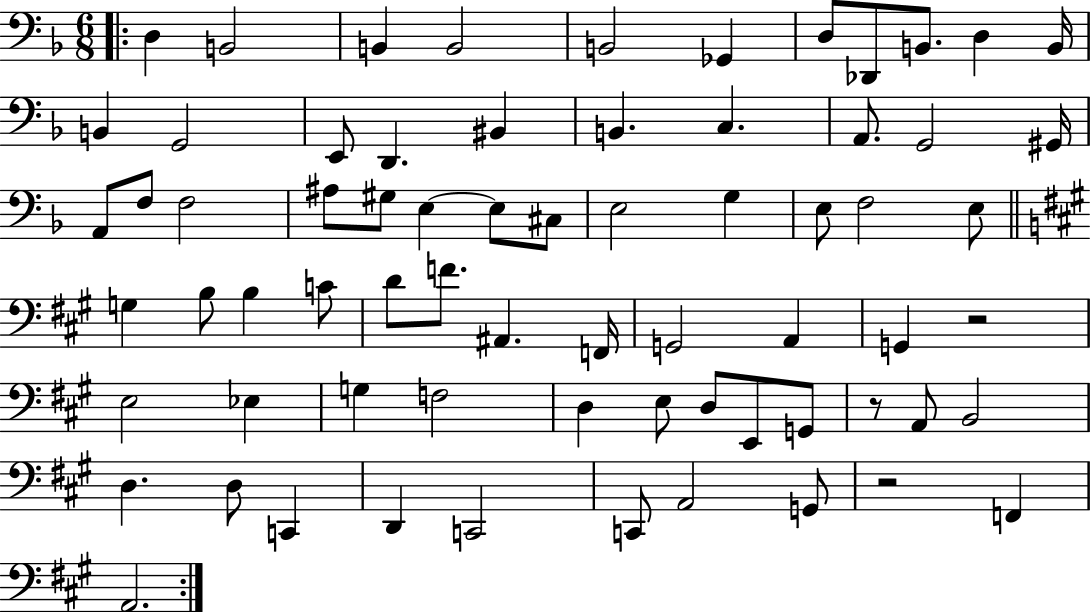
{
  \clef bass
  \numericTimeSignature
  \time 6/8
  \key f \major
  \repeat volta 2 { \bar ".|:" d4 b,2 | b,4 b,2 | b,2 ges,4 | d8 des,8 b,8. d4 b,16 | \break b,4 g,2 | e,8 d,4. bis,4 | b,4. c4. | a,8. g,2 gis,16 | \break a,8 f8 f2 | ais8 gis8 e4~ e8 cis8 | e2 g4 | e8 f2 e8 | \break \bar "||" \break \key a \major g4 b8 b4 c'8 | d'8 f'8. ais,4. f,16 | g,2 a,4 | g,4 r2 | \break e2 ees4 | g4 f2 | d4 e8 d8 e,8 g,8 | r8 a,8 b,2 | \break d4. d8 c,4 | d,4 c,2 | c,8 a,2 g,8 | r2 f,4 | \break a,2. | }
}